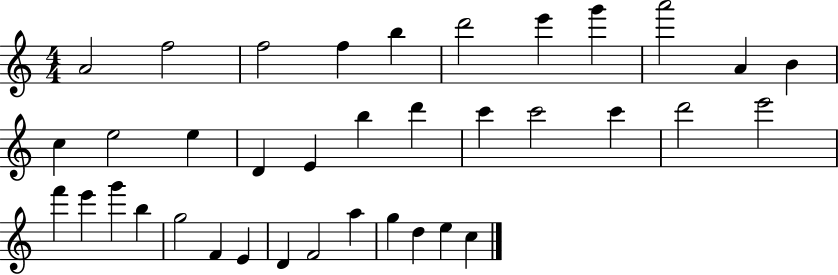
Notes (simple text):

A4/h F5/h F5/h F5/q B5/q D6/h E6/q G6/q A6/h A4/q B4/q C5/q E5/h E5/q D4/q E4/q B5/q D6/q C6/q C6/h C6/q D6/h E6/h F6/q E6/q G6/q B5/q G5/h F4/q E4/q D4/q F4/h A5/q G5/q D5/q E5/q C5/q